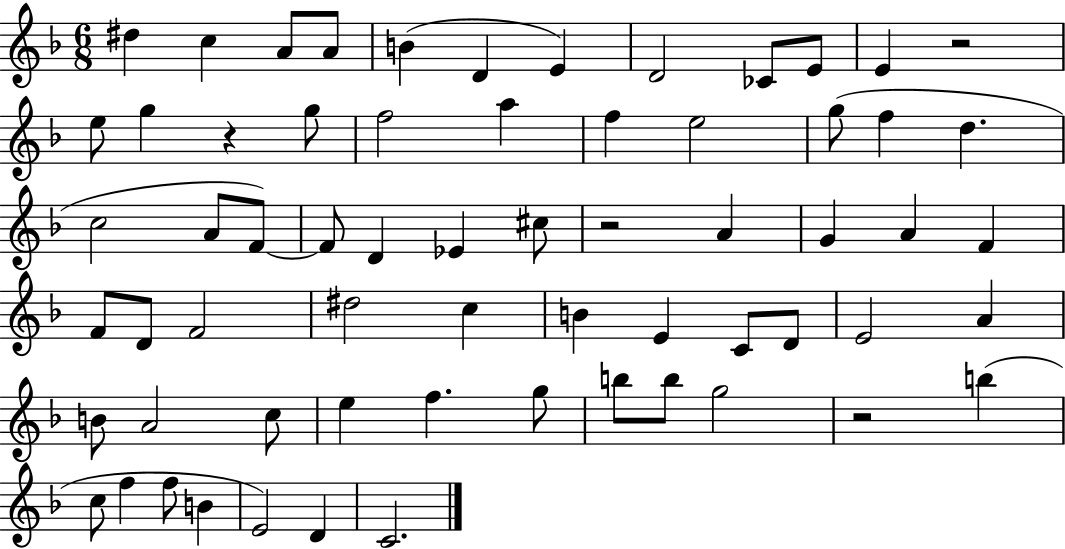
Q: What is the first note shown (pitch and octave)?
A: D#5